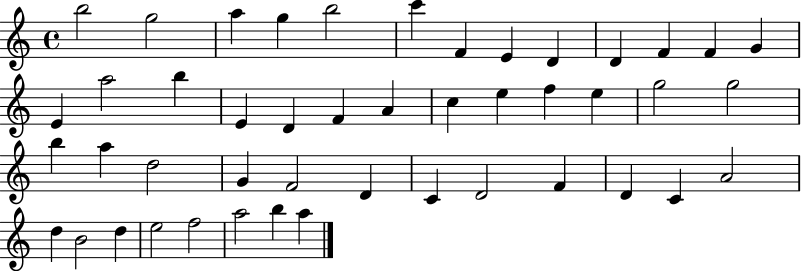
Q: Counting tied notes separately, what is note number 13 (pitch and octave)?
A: G4